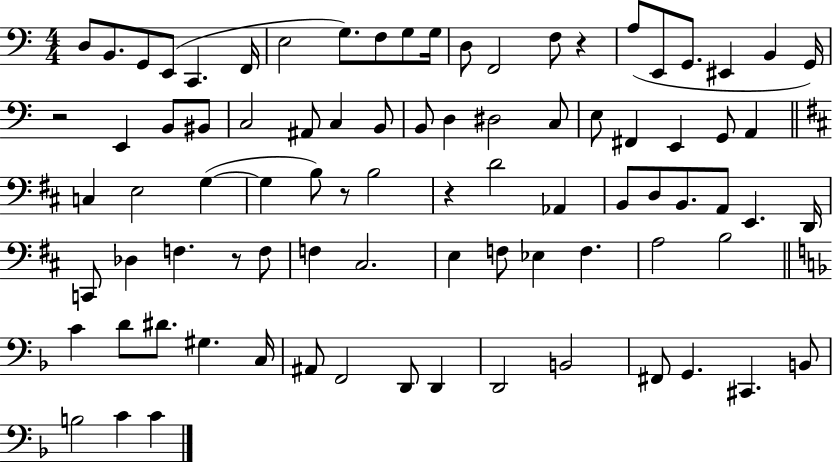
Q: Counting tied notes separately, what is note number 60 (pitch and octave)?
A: F3